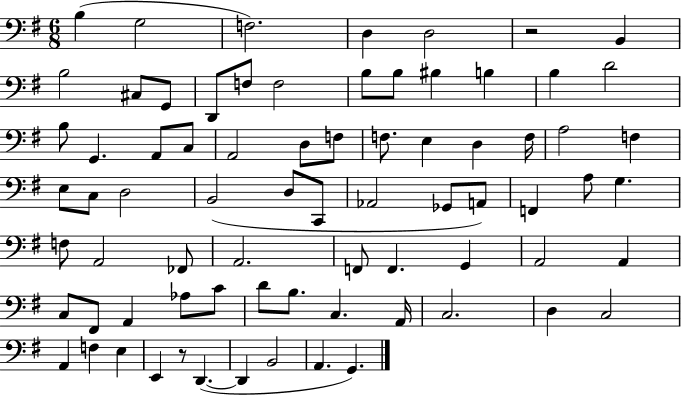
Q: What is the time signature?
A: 6/8